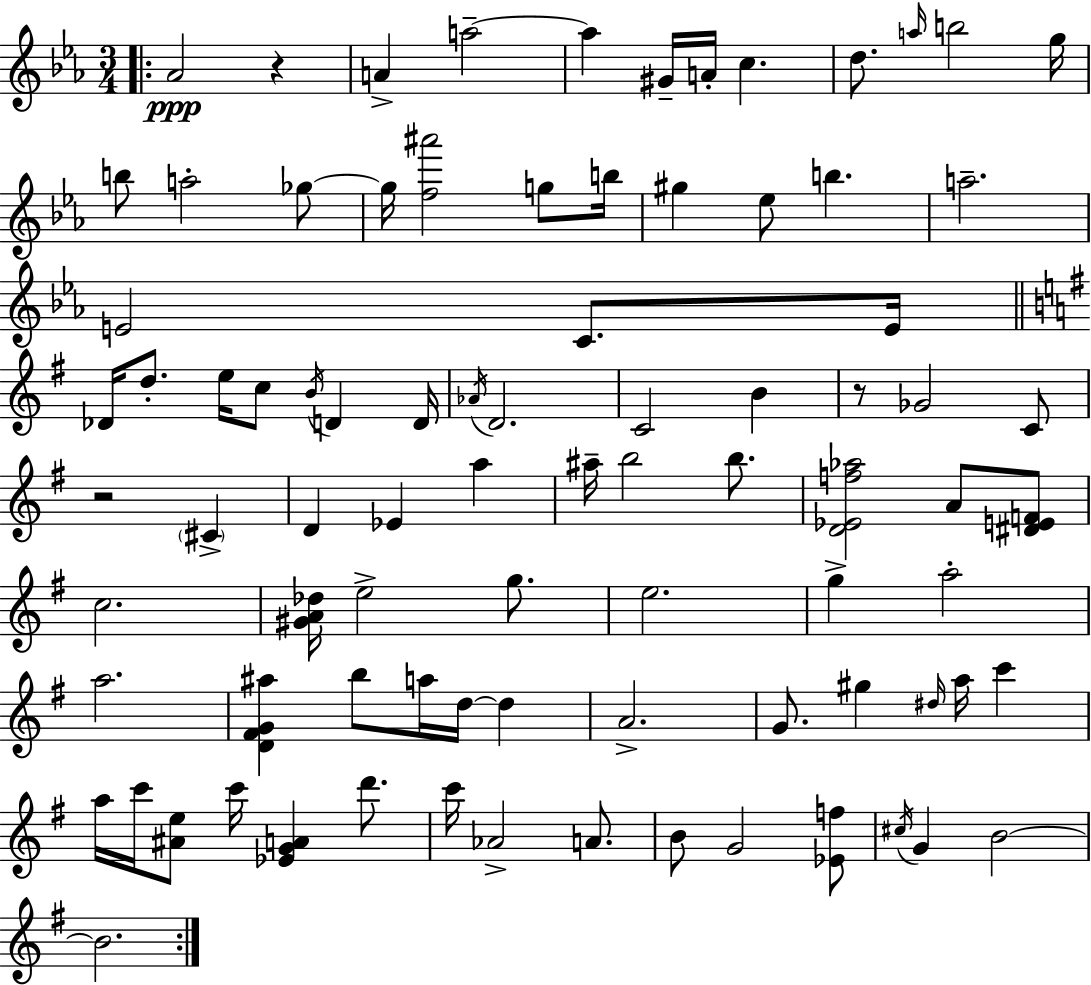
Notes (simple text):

Ab4/h R/q A4/q A5/h A5/q G#4/s A4/s C5/q. D5/e. {A5/s} B5/h G5/s B5/e A5/h Gb5/e Gb5/s [F5,A#6]/h G5/e B5/s G#5/q Eb5/e B5/q. A5/h. E4/h C4/e. E4/s Db4/s D5/e. E5/s C5/e {B4/s} D4/q D4/s {Ab4/s} D4/h. C4/h B4/q R/e Gb4/h C4/e R/h C#4/q D4/q Eb4/q A5/q A#5/s B5/h B5/e. [D4,Eb4,F5,Ab5]/h A4/e [D#4,E4,F4]/e C5/h. [G#4,A4,Db5]/s E5/h G5/e. E5/h. G5/q A5/h A5/h. [D4,F#4,G4,A#5]/q B5/e A5/s D5/s D5/q A4/h. G4/e. G#5/q {D#5/s} A5/s C6/q A5/s C6/s [A#4,E5]/e C6/s [Eb4,G4,A4]/q D6/e. C6/s Ab4/h A4/e. B4/e G4/h [Eb4,F5]/e {C#5/s} G4/q B4/h B4/h.